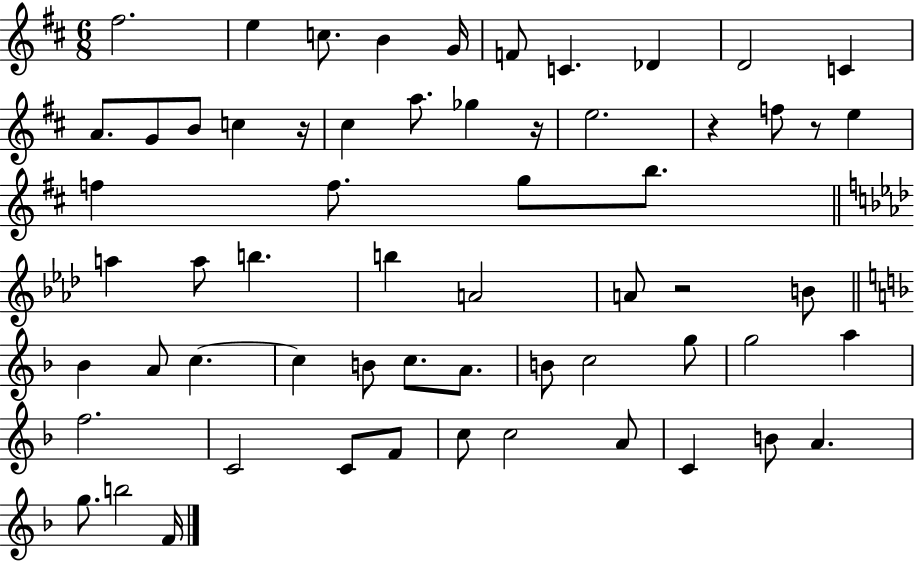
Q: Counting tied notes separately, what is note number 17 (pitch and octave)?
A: Gb5